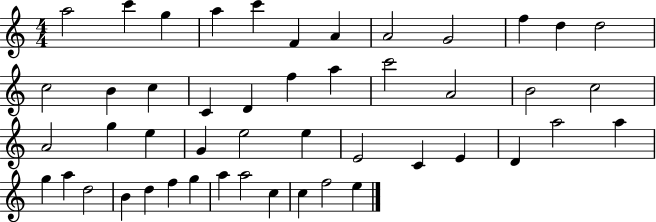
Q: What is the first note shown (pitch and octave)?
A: A5